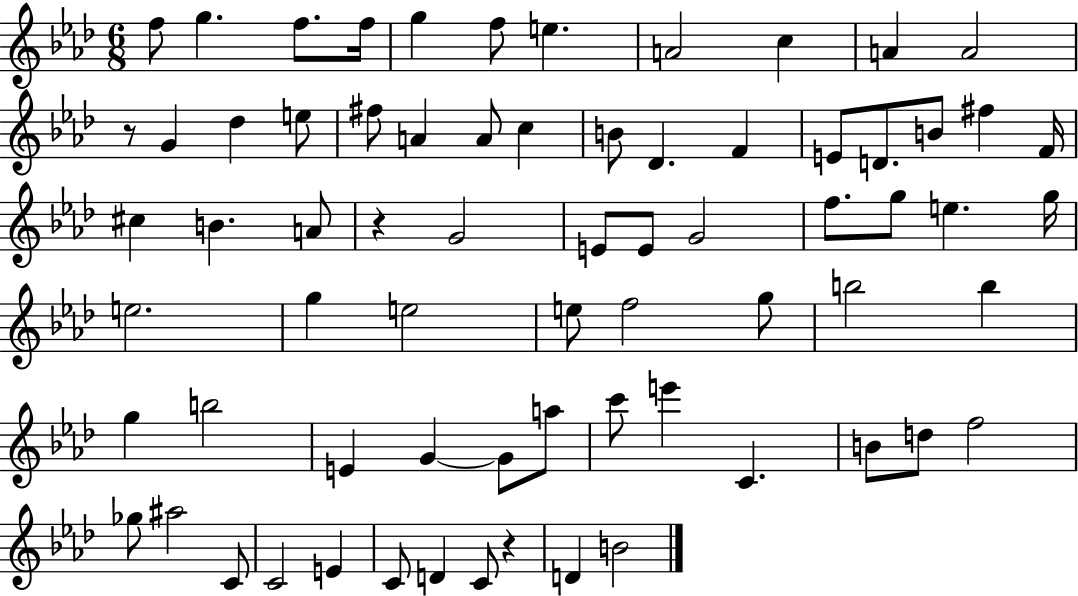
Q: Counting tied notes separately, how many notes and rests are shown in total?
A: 70